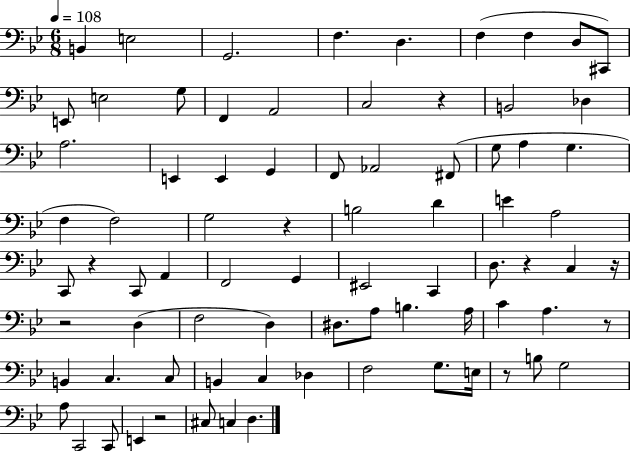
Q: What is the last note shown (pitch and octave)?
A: D3